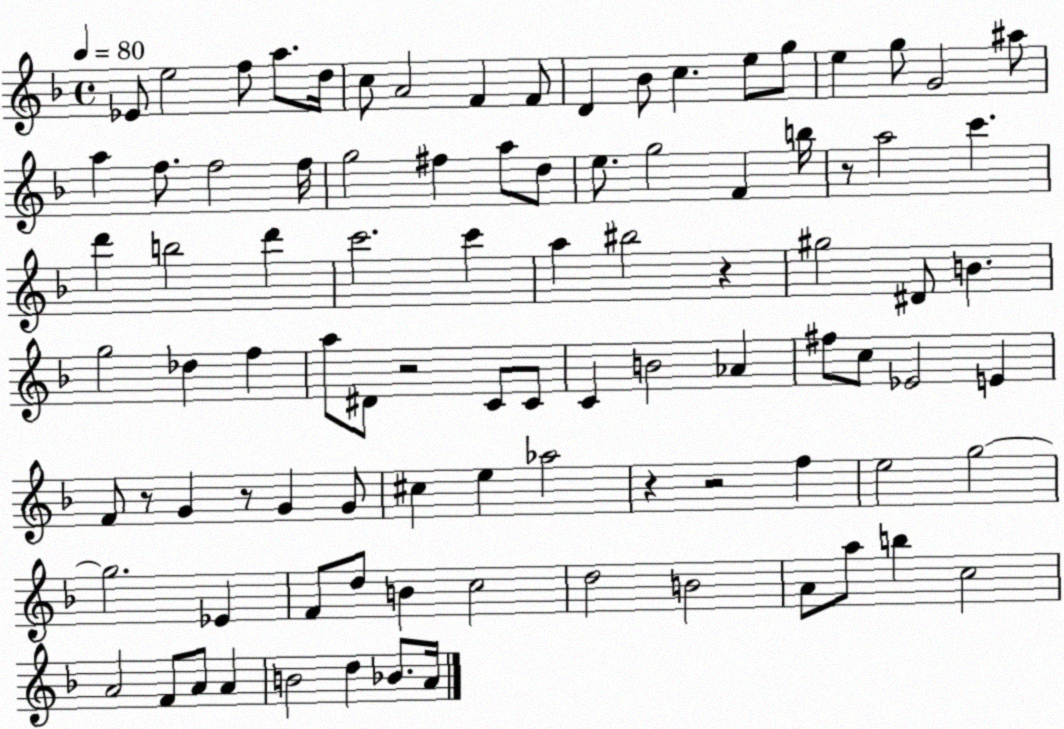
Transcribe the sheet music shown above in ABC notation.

X:1
T:
M:C
L:1/8
Q:1/4=80
K:F
_E =e4 f a3/2 d/2 | c A4 F2 F | D2 B c3 e g | e2 g G4 ^a |
a2 f3/2 f4 f/2 | g4 ^f2 a d | e3/2 g4 F2 =b/2 | z a4 c'3 |
d'2 =b4 d'2 | c'6 c'2 | a2 ^b4 z2 | ^g4 ^D =B3 |
g4 _d2 f2 | a ^D z4 C C | C2 =B4 _A2 | ^f c _E4 =E2 |
F z G2 z G2 G | ^c2 e2 _a4 | z2 z4 f2 | e4 g4- |
g6 _E2 | F d =B2 c4 | d4 =B4 | A a =b2 c4 |
A4 F A A2 | =B4 d2 _B3/2 A/2 |]